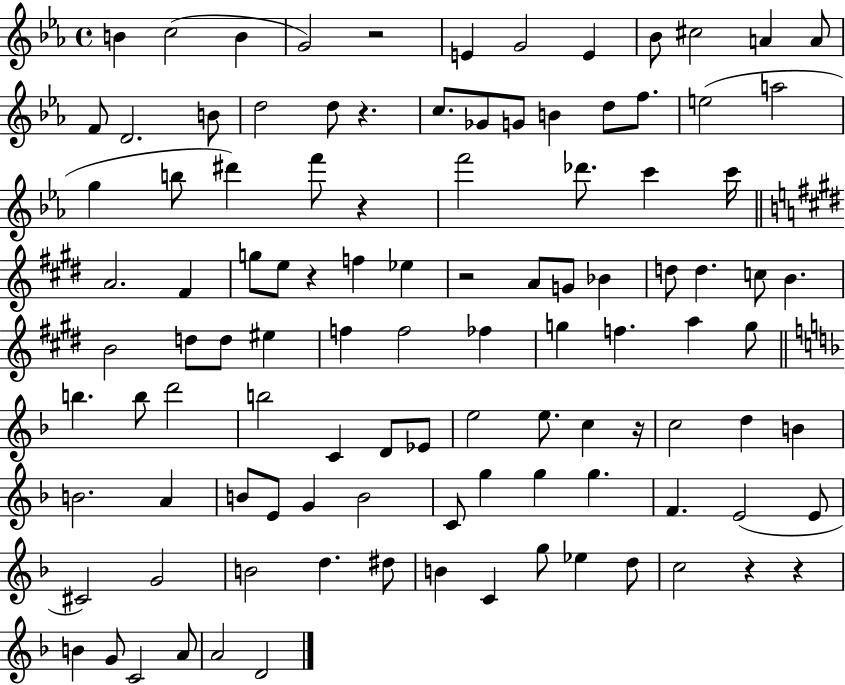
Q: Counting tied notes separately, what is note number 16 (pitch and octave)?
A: D5